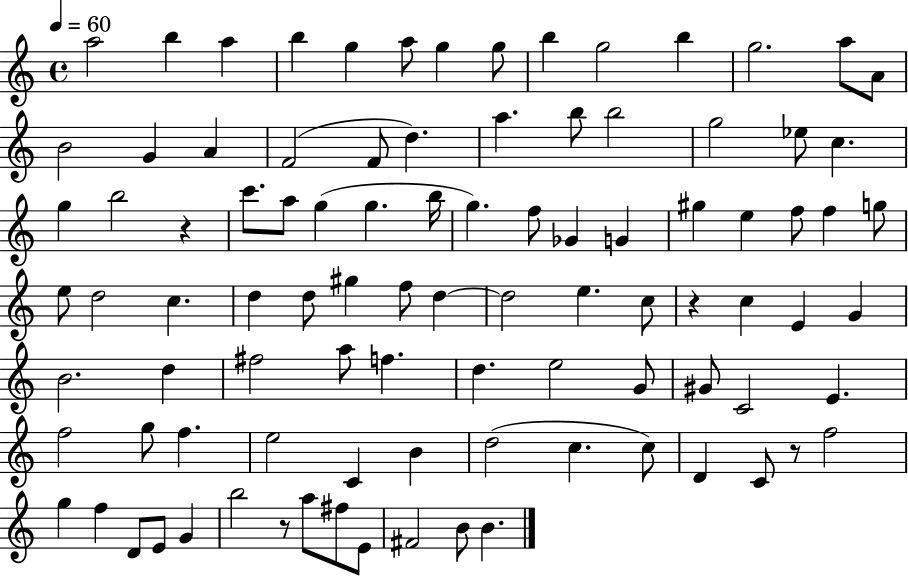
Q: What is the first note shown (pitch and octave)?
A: A5